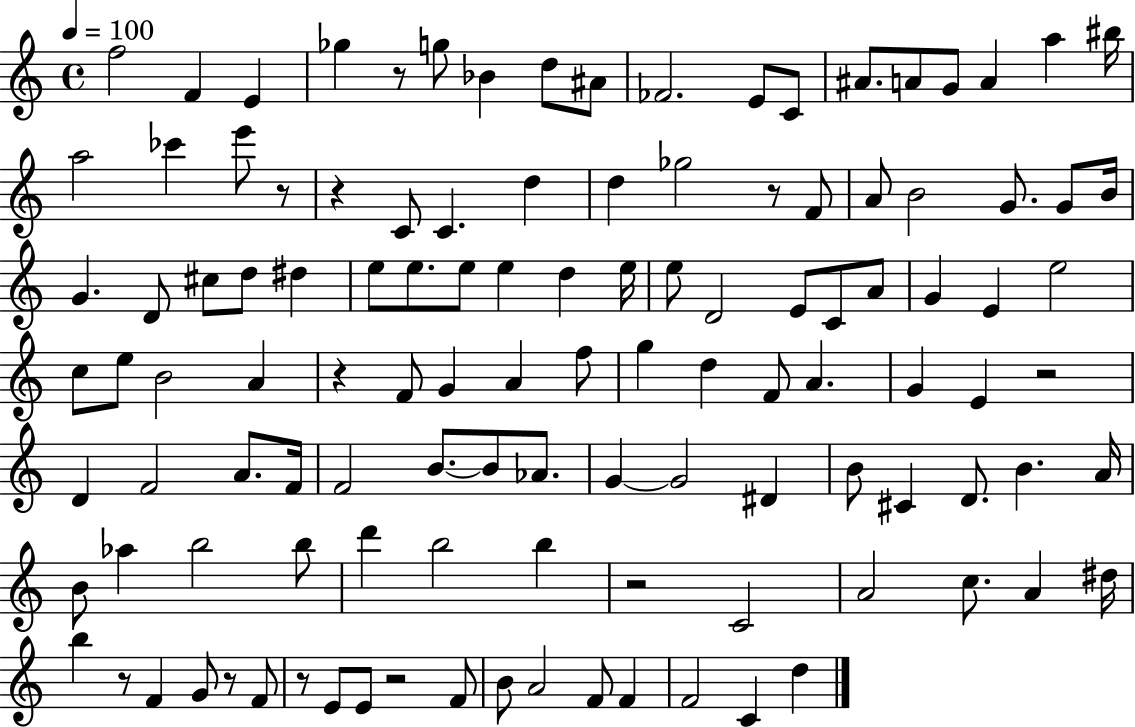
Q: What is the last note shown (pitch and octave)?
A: D5